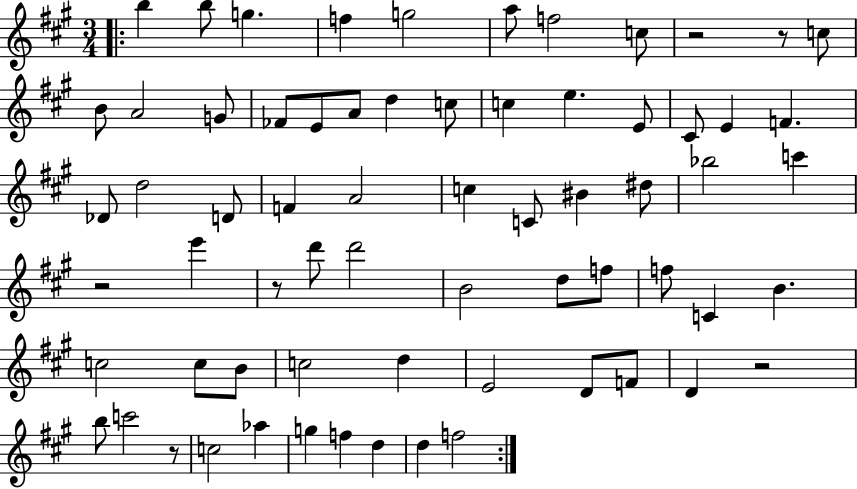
X:1
T:
M:3/4
L:1/8
K:A
|: b2 b =g3 | =f2 =g4 | a =f4 =c | z4 z =c |
B A4 =G | _F E A d2 =c | =c2 e3 E | C E2 =F3 |
_D =d4 =D | =F2 A4 | =c2 =C ^B2 ^d | _b4 =c'2 |
z4 e'2 | z d' d'4 | B4 d =f | =f =C2 B3 |
=c4 =c B | =c4 d2 | E4 D =F | D2 z4 |
b =c'4 z | =c4 _a2 | =g2 =f2 d2 | d2 =f4 :|